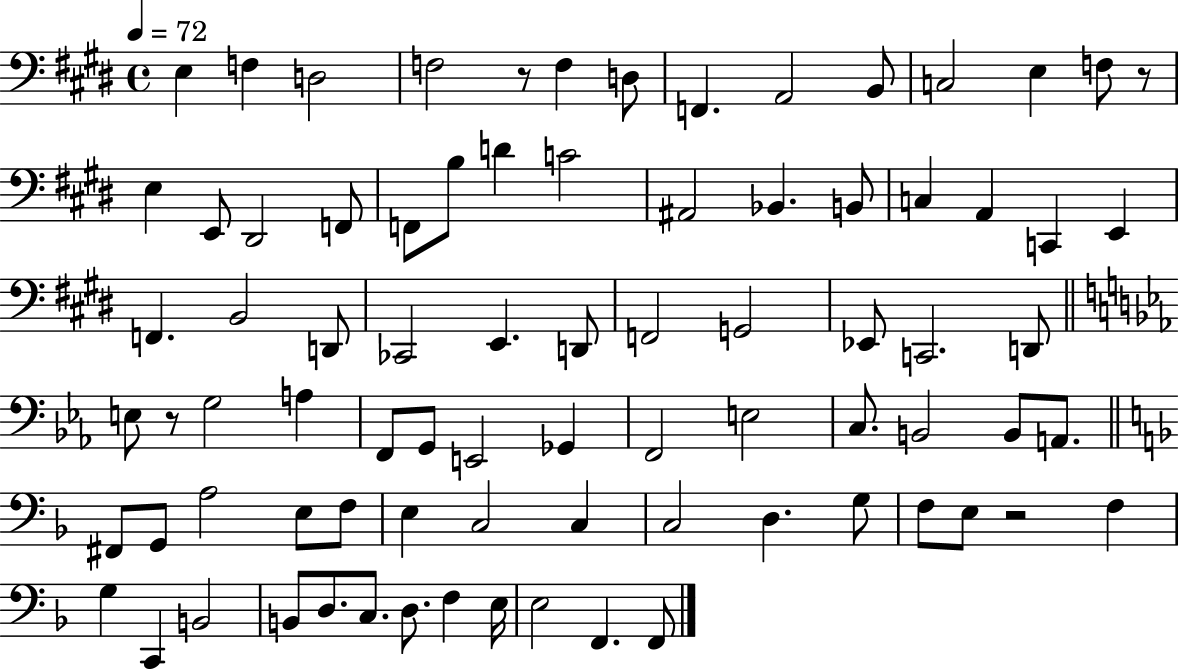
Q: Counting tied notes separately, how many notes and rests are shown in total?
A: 81